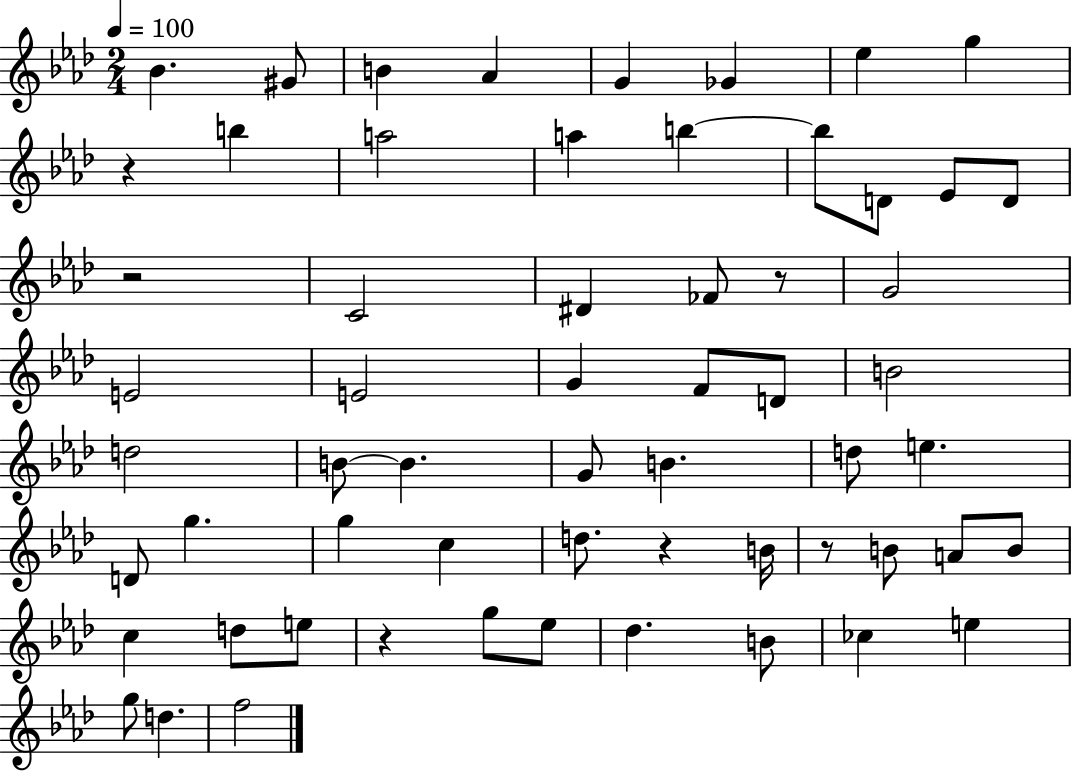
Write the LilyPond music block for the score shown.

{
  \clef treble
  \numericTimeSignature
  \time 2/4
  \key aes \major
  \tempo 4 = 100
  bes'4. gis'8 | b'4 aes'4 | g'4 ges'4 | ees''4 g''4 | \break r4 b''4 | a''2 | a''4 b''4~ | b''8 d'8 ees'8 d'8 | \break r2 | c'2 | dis'4 fes'8 r8 | g'2 | \break e'2 | e'2 | g'4 f'8 d'8 | b'2 | \break d''2 | b'8~ b'4. | g'8 b'4. | d''8 e''4. | \break d'8 g''4. | g''4 c''4 | d''8. r4 b'16 | r8 b'8 a'8 b'8 | \break c''4 d''8 e''8 | r4 g''8 ees''8 | des''4. b'8 | ces''4 e''4 | \break g''8 d''4. | f''2 | \bar "|."
}